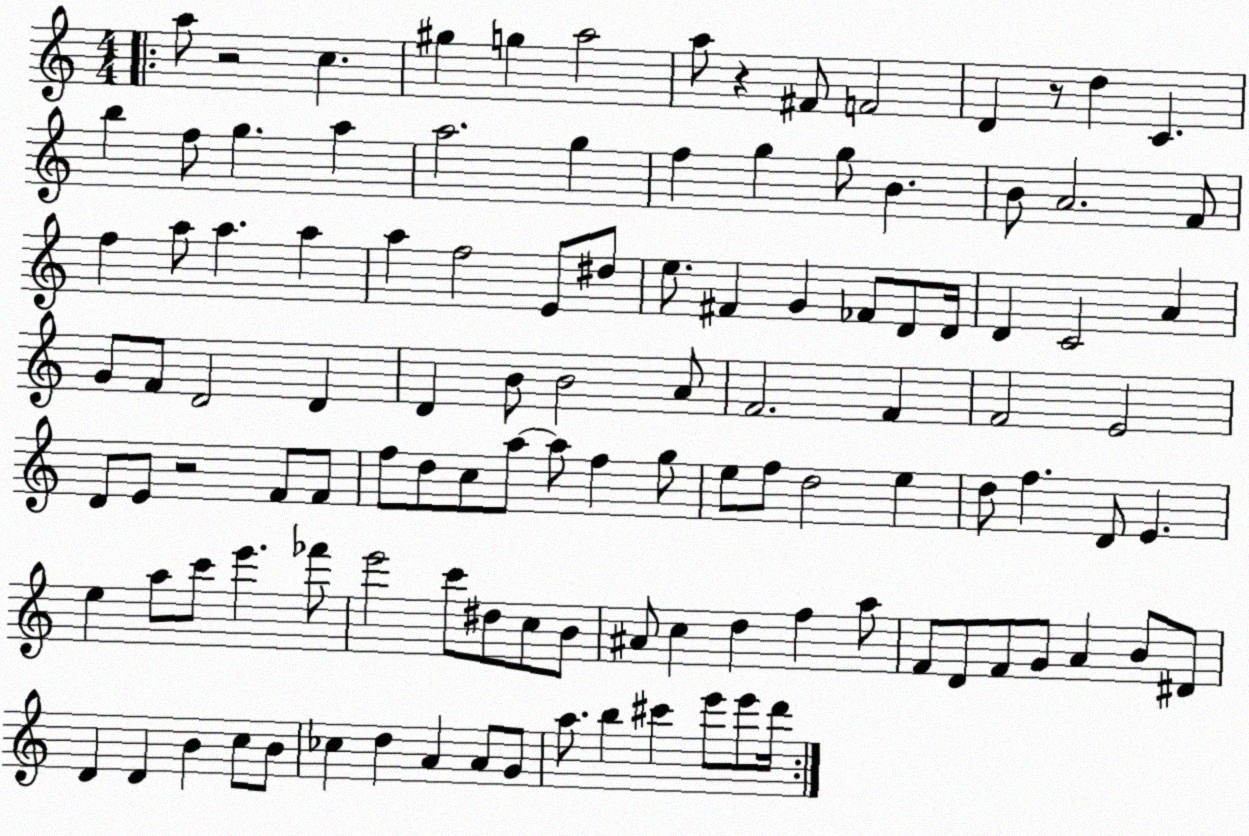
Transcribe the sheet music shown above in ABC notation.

X:1
T:
M:4/4
L:1/8
K:C
|: a z4 c3 | ^g2 =g2 a4 | a z2 ^F =F4 | D2 z d2 C3 |
b2 f g3 a2 | a6 g2 | f2 g2 g B3 | B A6 F |
f2 a a3 a2 | a2 f4 E ^d | e3/2 ^F2 G2 _F D D/2 | D2 C4 A2 |
G F D4 D2 | D2 B B4 A | F6 F2 | F4 E4 |
D E z4 F F | f d c a- a f2 g | e f d4 e2 | d f3 D E3 |
e2 a c' e'3 _f' | e'4 c' ^d c B | ^A c2 d2 f2 =a | F D F G A2 B ^D |
D2 D2 B2 c B | _c2 d2 A2 A G | a3/2 b2 ^c'2 e' e' d'/2 :|